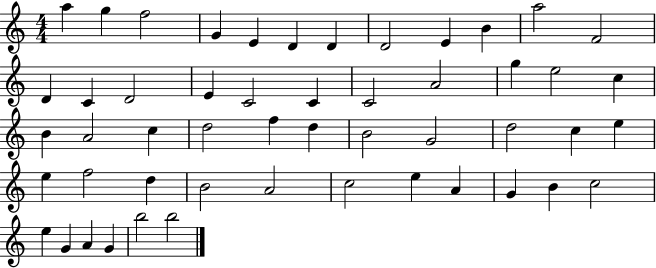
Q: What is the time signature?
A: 4/4